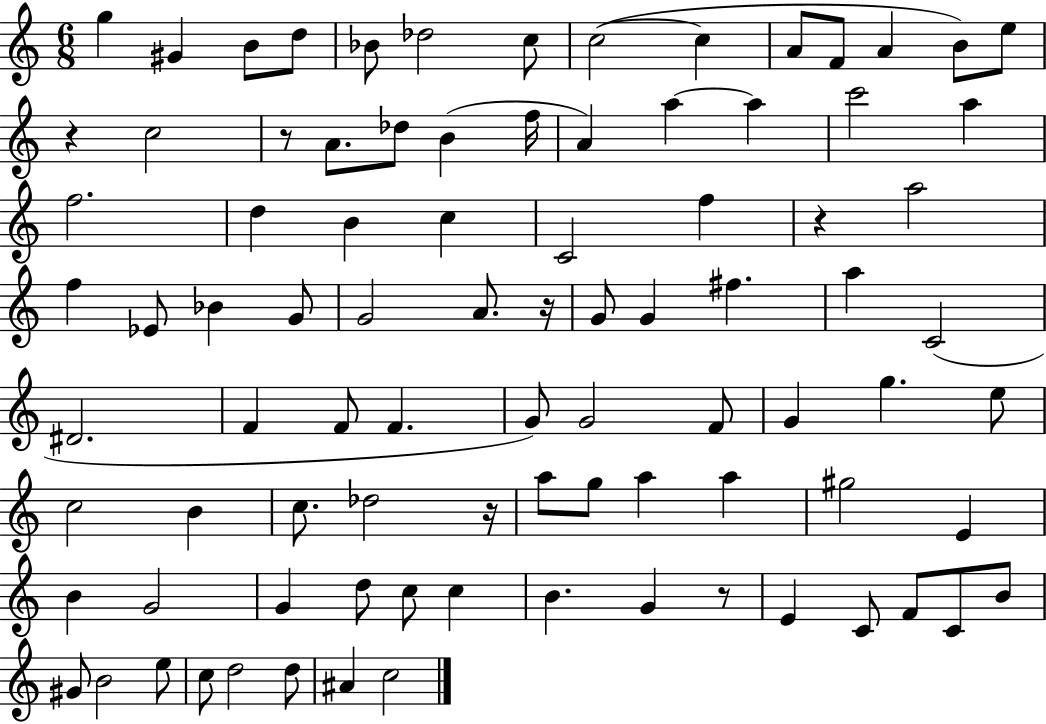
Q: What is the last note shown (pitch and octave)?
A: C5